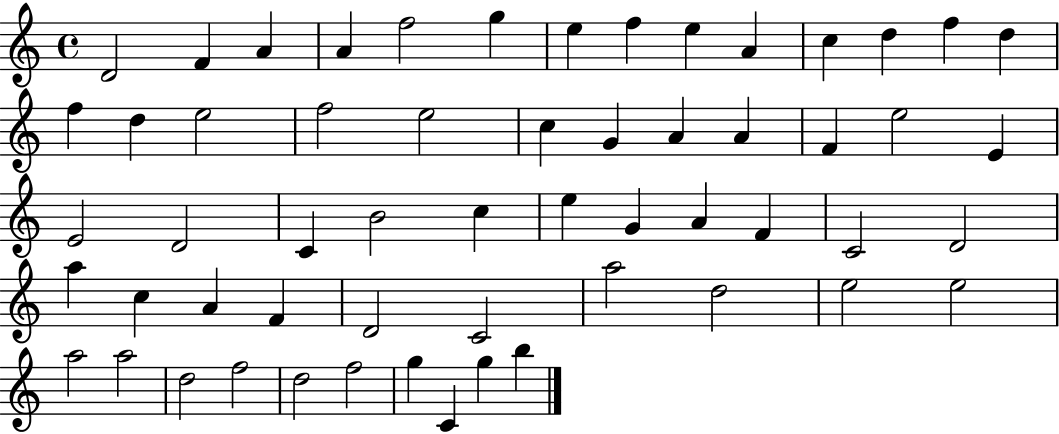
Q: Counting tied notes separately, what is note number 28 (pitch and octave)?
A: D4